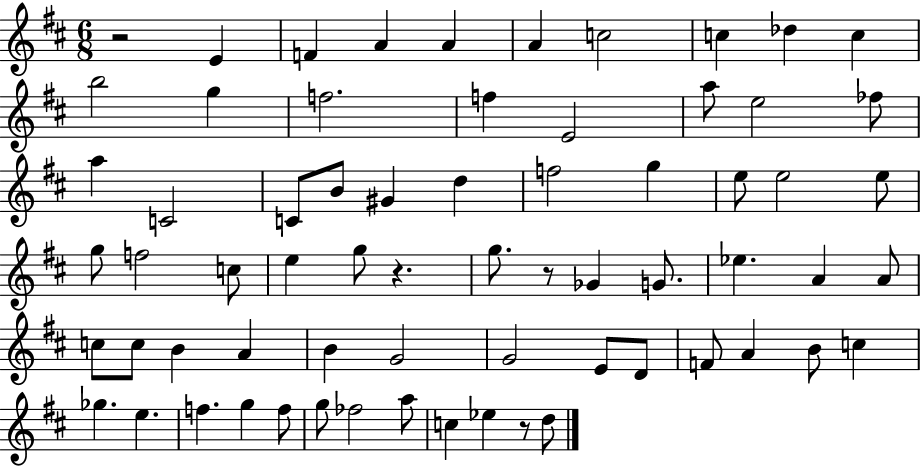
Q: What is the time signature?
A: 6/8